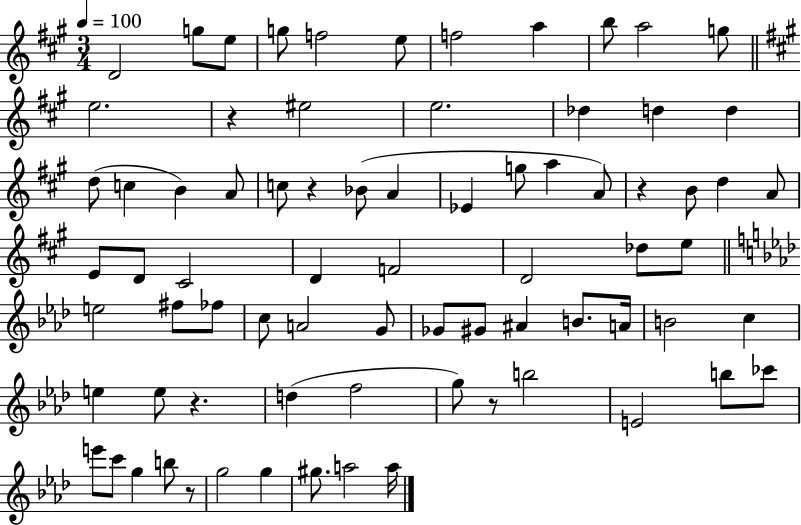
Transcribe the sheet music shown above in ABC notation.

X:1
T:
M:3/4
L:1/8
Q:1/4=100
K:A
D4 =g e | =g =f4 e | =f4 a2 | b a4 =g ||
K:A
e6 | z2 ^e4 | e6 | _d2 =d2 =d2 |
(d =c2 B2) A | =c z2 (_B A2 | _E2 =g a2 A) | z2 B d2 A |
E D C4 | D2 =F4 | D4 _d e ||
K:Ab
=e4 ^f _f | c =A4 G | _G ^G ^A2 =B3/2 =A/2 | =B4 c2 |
=e2 =e z3 | (=d2 f4 | g) z =b4 | =E4 =b _c' |
=e' c' g2 =b z | g4 g2 | ^g3/2 =a4 =a/2 |]